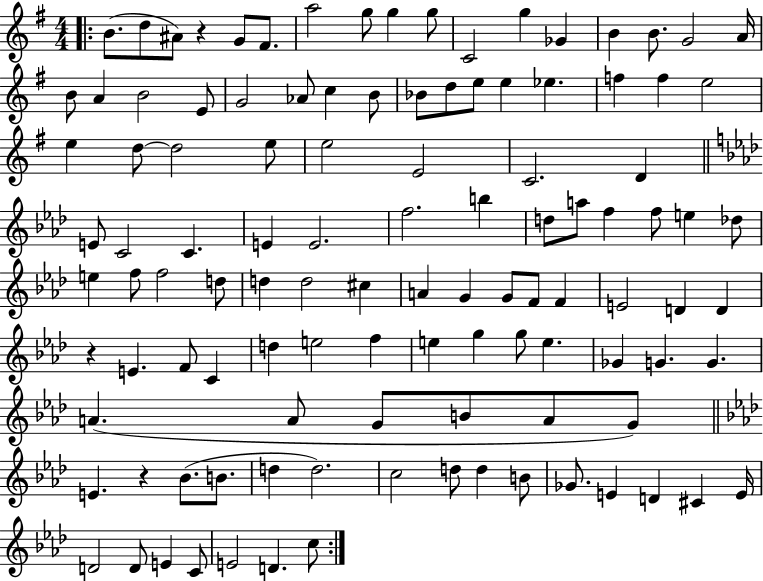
B4/e. D5/e A#4/e R/q G4/e F#4/e. A5/h G5/e G5/q G5/e C4/h G5/q Gb4/q B4/q B4/e. G4/h A4/s B4/e A4/q B4/h E4/e G4/h Ab4/e C5/q B4/e Bb4/e D5/e E5/e E5/q Eb5/q. F5/q F5/q E5/h E5/q D5/e D5/h E5/e E5/h E4/h C4/h. D4/q E4/e C4/h C4/q. E4/q E4/h. F5/h. B5/q D5/e A5/e F5/q F5/e E5/q Db5/e E5/q F5/e F5/h D5/e D5/q D5/h C#5/q A4/q G4/q G4/e F4/e F4/q E4/h D4/q D4/q R/q E4/q. F4/e C4/q D5/q E5/h F5/q E5/q G5/q G5/e E5/q. Gb4/q G4/q. G4/q. A4/q. A4/e G4/e B4/e A4/e G4/e E4/q. R/q Bb4/e. B4/e. D5/q D5/h. C5/h D5/e D5/q B4/e Gb4/e. E4/q D4/q C#4/q E4/s D4/h D4/e E4/q C4/e E4/h D4/q. C5/e